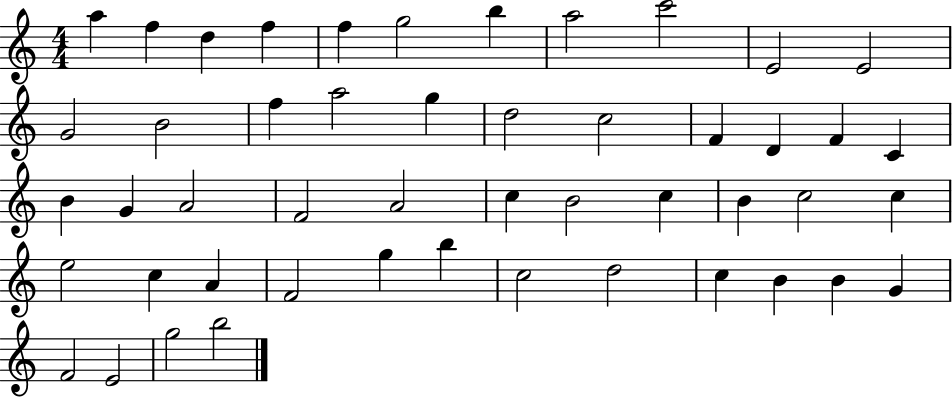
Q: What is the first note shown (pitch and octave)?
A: A5